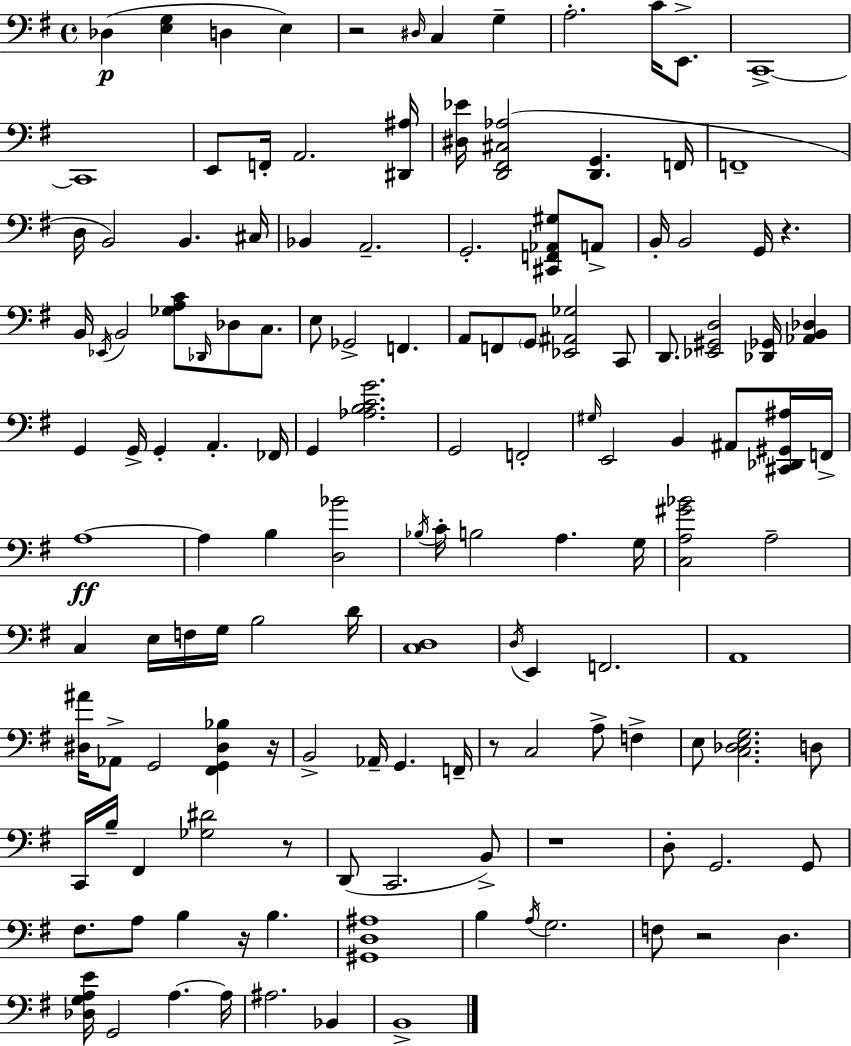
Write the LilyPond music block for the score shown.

{
  \clef bass
  \time 4/4
  \defaultTimeSignature
  \key g \major
  des4(\p <e g>4 d4 e4) | r2 \grace { dis16 } c4 g4-- | a2.-. c'16 e,8.-> | c,1->~ | \break c,1 | e,8 f,16-. a,2. <dis, ais>16 | <dis ees'>16 <d, fis, cis aes>2( <d, g,>4. f,16 | f,1-- | \break d16 b,2) b,4. cis16 | bes,4 a,2.-- | g,2.-. <cis, f, aes, gis>8 a,8-> | b,16-. b,2 g,16 r4. | \break b,16 \acciaccatura { ees,16 } b,2 <ges a c'>8 \grace { des,16 } des8 c8. | e8 ges,2-> f,4. | a,8 f,8 \parenthesize g,8 <ees, ais, ges>2 c,8 | d,8. <ees, gis, d>2 <des, ges,>16 <aes, b, des>4 | \break g,4 g,16-> g,4-. a,4.-. fes,16 | g,4 <aes b c' g'>2. | g,2 f,2-. | \grace { gis16 } e,2 b,4 ais,8 <cis, des, gis, ais>16 f,16-> | \break a1~\ff | a4 b4 <d bes'>2 | \acciaccatura { bes16 } c'16-. b2 a4. g16 | <c a gis' bes'>2 a2-- | \break c4 e16 f16 g16 b2 d'16 | <c d>1 | \acciaccatura { d16 } e,4 f,2. | a,1 | \break <dis ais'>16 aes,8-> g,2 <fis, g, dis bes>4 r16 | b,2-> aes,16-- g,4. f,16-- | r8 c2 a8-> f4-> | e8 <c des e g>2. d8 | \break c,16 b16-- fis,4 <ges dis'>2 r8 | d,8( c,2. b,8->) | r1 | d8-. g,2. g,8 | \break fis8. a8 b4 r16 b4. | <gis, d ais>1 | b4 \acciaccatura { a16 } g2. | f8 r2 d4. | \break <des g a e'>16 g,2 a4.~ a16 | ais2. bes,4 | b,1-> | \bar "|."
}